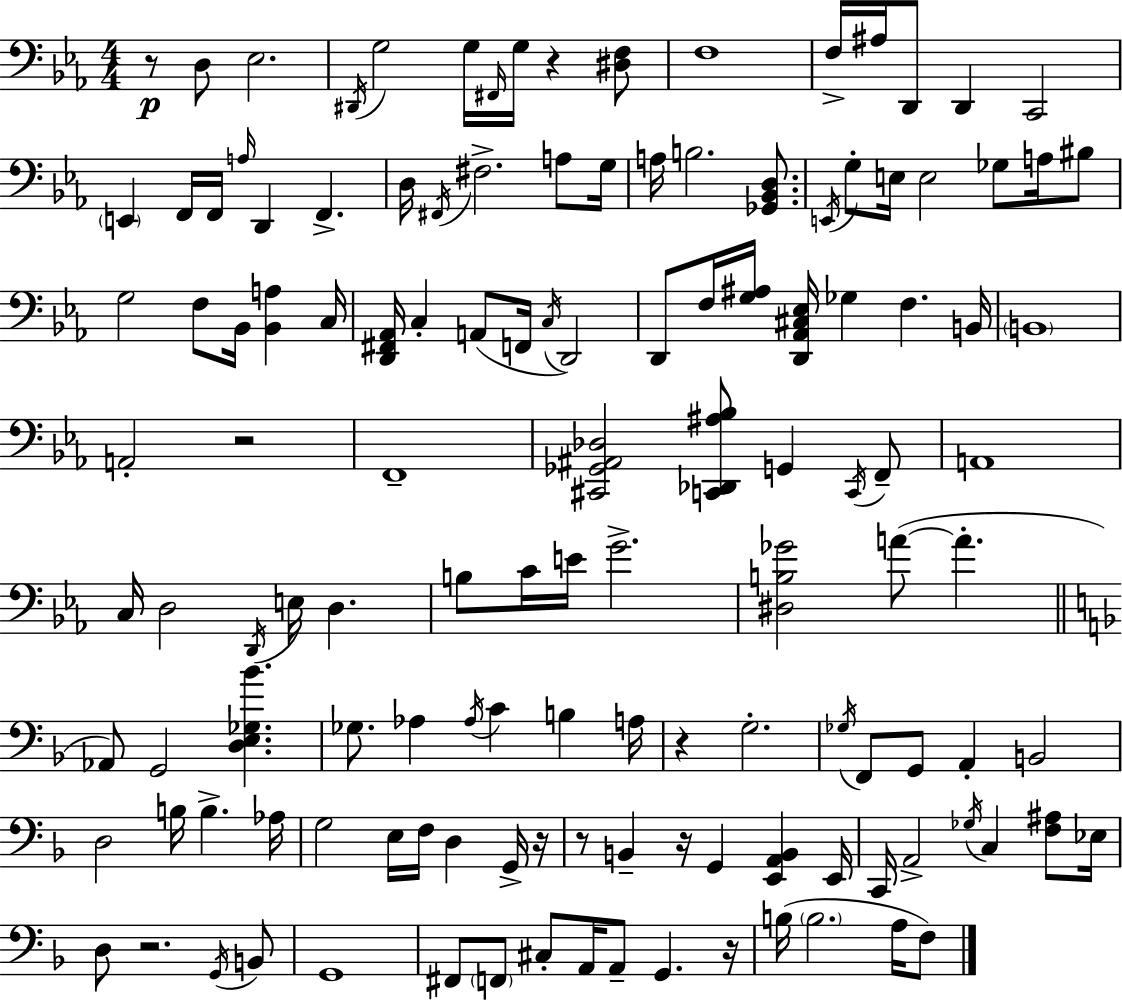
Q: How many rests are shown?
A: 9